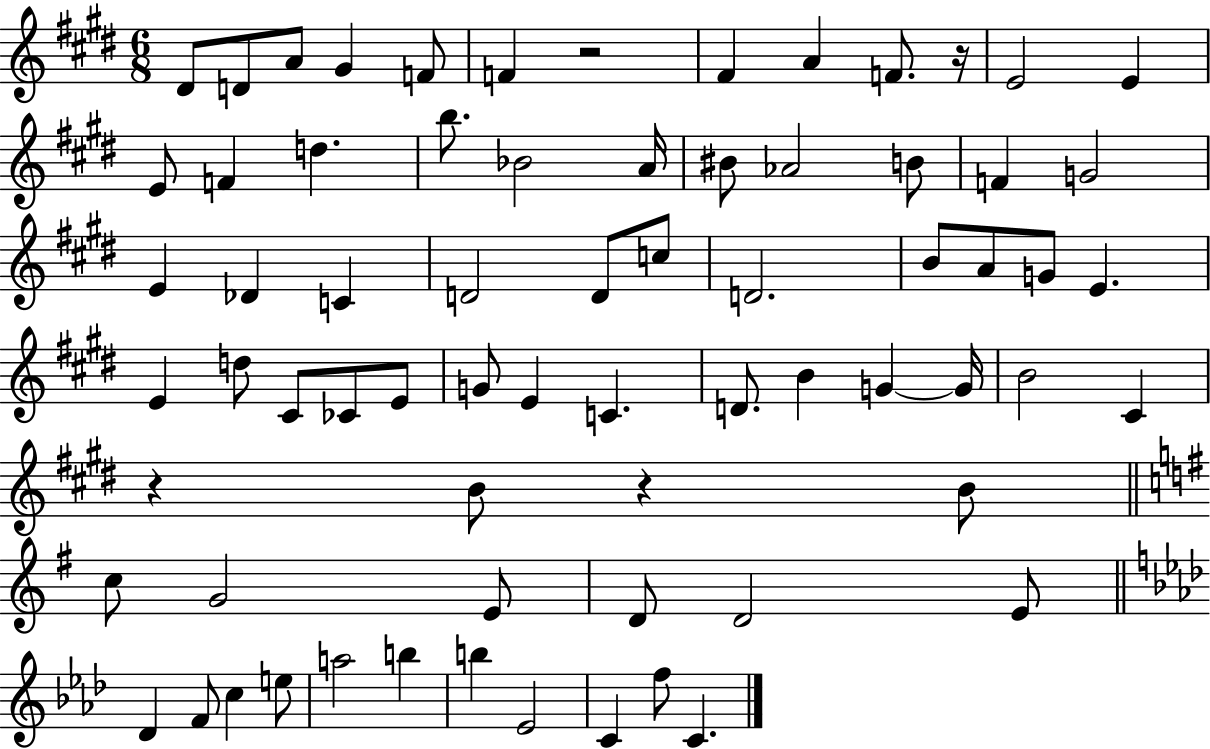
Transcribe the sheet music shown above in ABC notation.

X:1
T:
M:6/8
L:1/8
K:E
D =D A G2 =F | =F2 z4 | F2 A2 =F3/2 z/2 | E4 E2 |
E =F2 =d3 | b3/2 _B4 A/2 | ^B _A4 =B | =F2 =G4 |
E2 _D2 =C2 | =D4 =D =c | =D6 | B A =G E3 |
E2 =d C _C E | =G E2 =C3 | =D3/2 B2 =G2- =G/2 | B4 C2 |
z2 B z2 B ||
K:G
c G4 E | D D4 E ||
K:Ab
D2 F c2 =e | =a4 =b2 | =b2 E4 | C2 f C3 |]